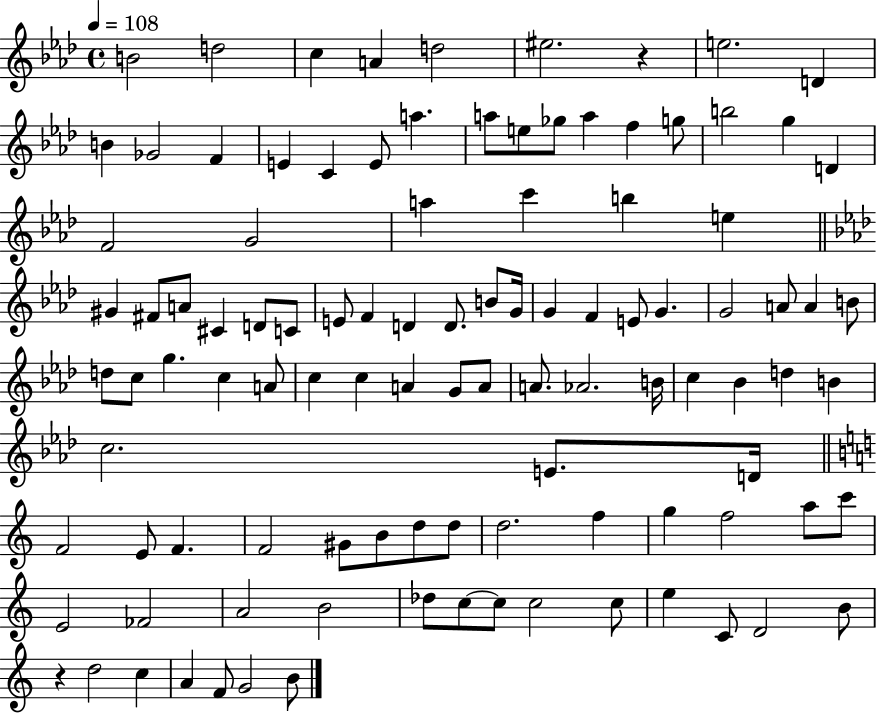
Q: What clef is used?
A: treble